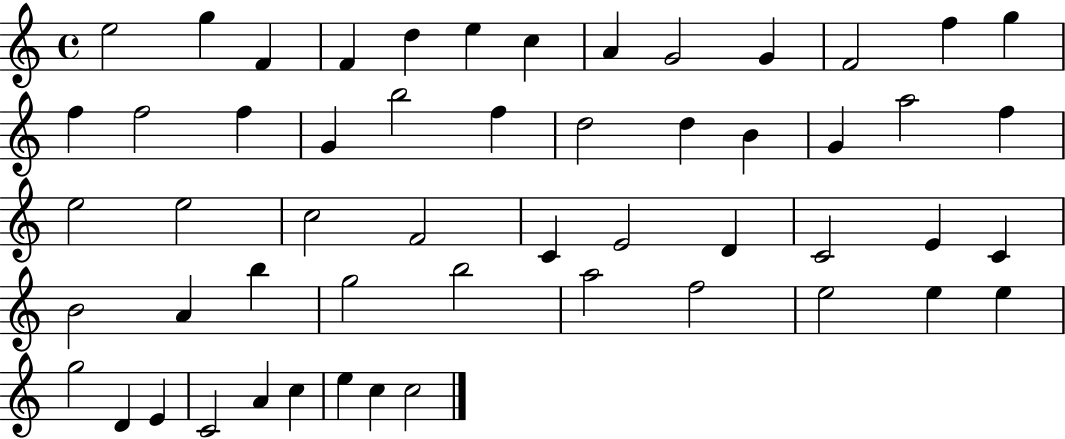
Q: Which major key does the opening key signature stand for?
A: C major